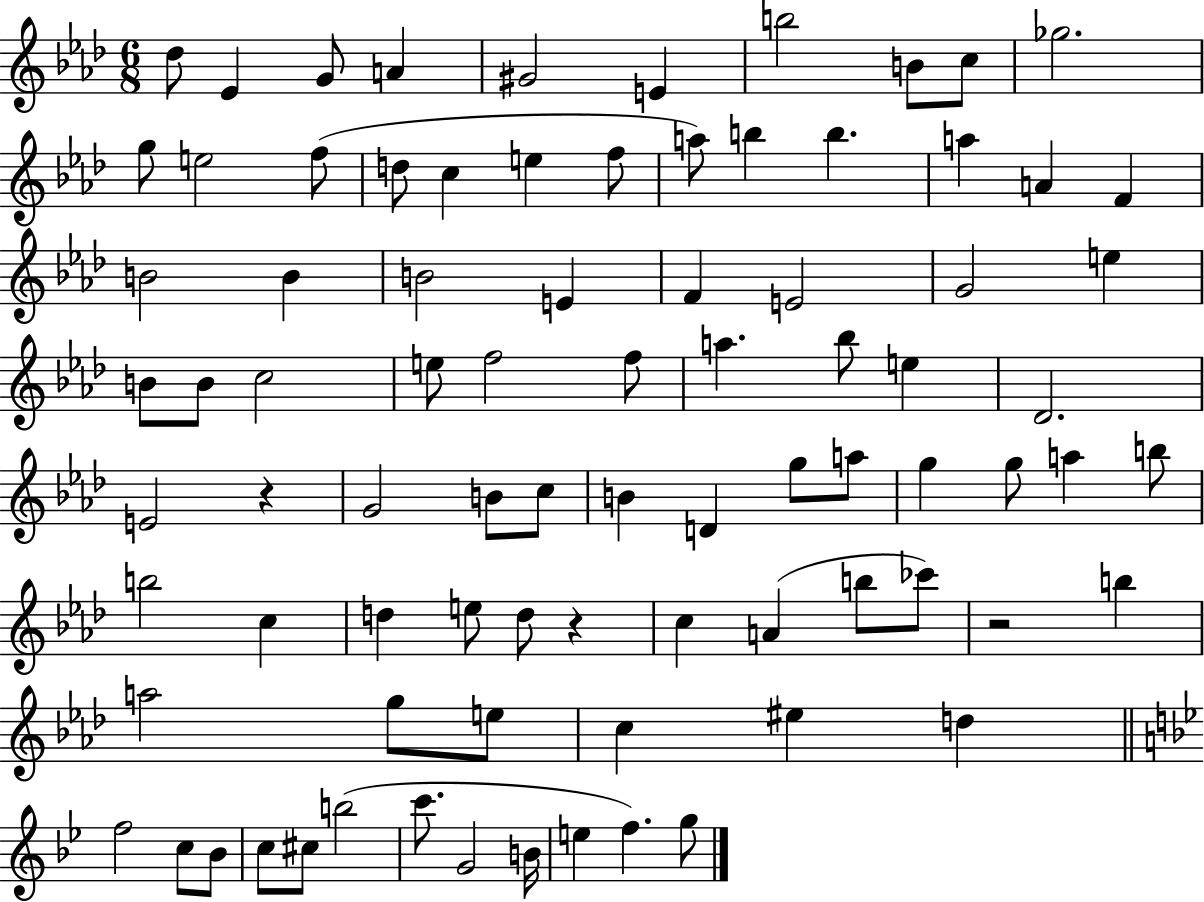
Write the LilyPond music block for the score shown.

{
  \clef treble
  \numericTimeSignature
  \time 6/8
  \key aes \major
  des''8 ees'4 g'8 a'4 | gis'2 e'4 | b''2 b'8 c''8 | ges''2. | \break g''8 e''2 f''8( | d''8 c''4 e''4 f''8 | a''8) b''4 b''4. | a''4 a'4 f'4 | \break b'2 b'4 | b'2 e'4 | f'4 e'2 | g'2 e''4 | \break b'8 b'8 c''2 | e''8 f''2 f''8 | a''4. bes''8 e''4 | des'2. | \break e'2 r4 | g'2 b'8 c''8 | b'4 d'4 g''8 a''8 | g''4 g''8 a''4 b''8 | \break b''2 c''4 | d''4 e''8 d''8 r4 | c''4 a'4( b''8 ces'''8) | r2 b''4 | \break a''2 g''8 e''8 | c''4 eis''4 d''4 | \bar "||" \break \key bes \major f''2 c''8 bes'8 | c''8 cis''8 b''2( | c'''8. g'2 b'16 | e''4 f''4.) g''8 | \break \bar "|."
}